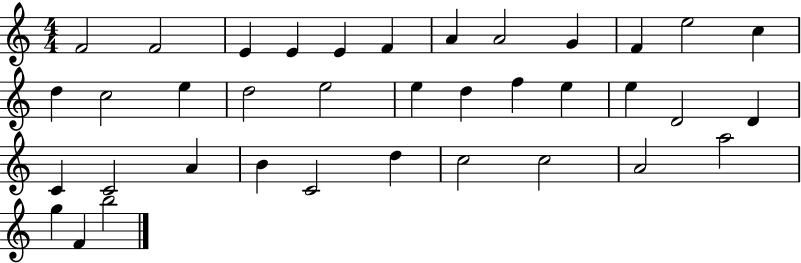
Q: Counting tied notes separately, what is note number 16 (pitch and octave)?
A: D5